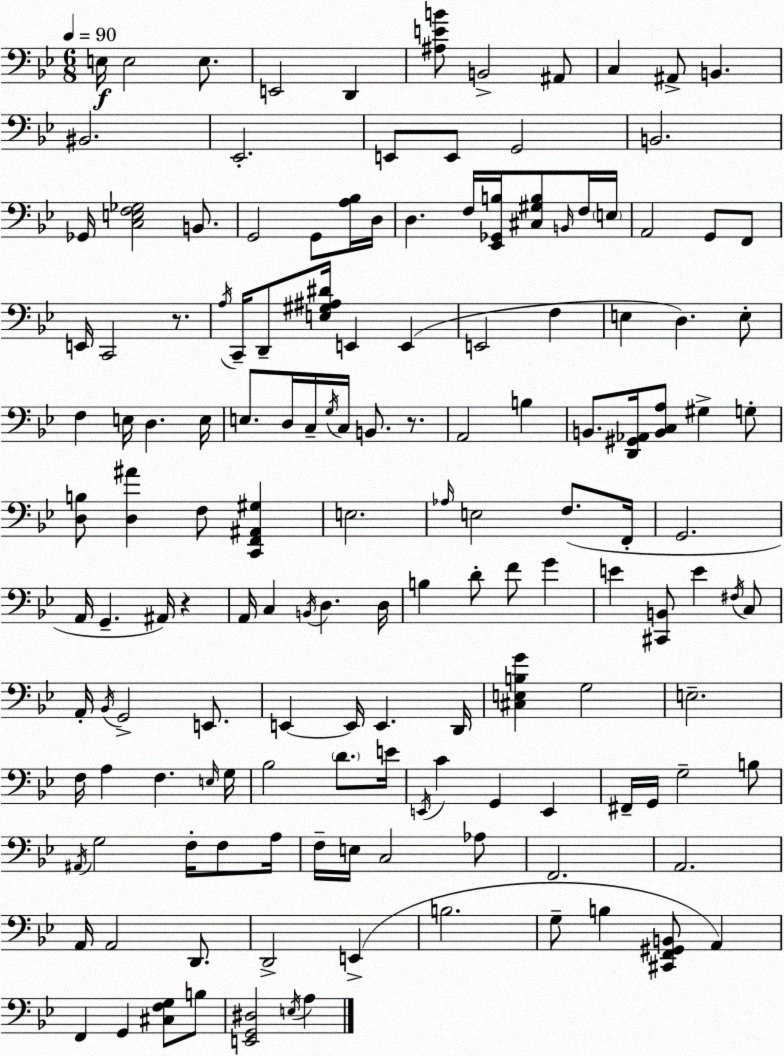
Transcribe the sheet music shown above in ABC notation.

X:1
T:
M:6/8
L:1/8
Q:1/4=90
K:Bb clef=bass
!f!=E,/2 =E,4 =E,3/2 | =E,,4 D,,2 | [^A,=E=B] !accent!=B,,4 ^A,, | C,2 !accent!^A,, =B,,3 |
^B,,6 | .E,,6 | =E,, =E,, G,,4 | =B,,6 |
_G,,/2 [C,=E,F,_G,]4 =B,,3/2 | G,,4 G,, [A,B,]/2 D,/2 | D,3 F,/2 [E,,_G,,=B,]/2 [^C,^G,=B,] {=B,,/2} F,/2 =E,/2 | A,,4 G,, F,, |
=E,,/2 C,,4 z3/2 | {/A,/2} !tenuto!C,,/2 !tenuto!D,, [=E,^G,^A,^D]/2 =E,,2 (=E,,2 | =E,,4 F,2 | =E,2 D,3) .=E, |
F,2 =E,/2 D,3 =E,/2 | =E,3/2 D,/2 !tenuto!C,/2 {/G,/2} C,/2 =B,,3/2 z3/2 | A,,4 =B,2 | =B,,3/2 [D,,^G,,_A,,]/2 [=B,,C,=A,] !accent!^G,2 .=G, |
[D,=B,] [D,^A]2 F, [C,,F,,^A,,^G,]2 | =E,6 | {_A,/2} =E,4 (F,3/2 .F,,/2 | G,,6 |
A,,/2 !tenuto!G,,3 ^A,,/2) z2 | A,,/2 C,2 {/=B,,/2} D,3 D,/2 | =B,2 .D F G2 | =E2 [^C,,=B,,] =E2 {/^F,/2} =C, |
.A,,/2 {/B,,/2} !accent!G,,4 =E,,3/2 | =E,,2- =E,,/2 =E,,3 D,,/2 | [^C,=E,=B,G]2 G,4 | !tenuto!=E,6 |
F,/2 A,2 F,3 {=E,/2} G,/2 | B,4 D3/2 =E/2 | {/=E,,/2} C2 G,,2 =E,,2 | !tenuto!^F,,/2 G,,/2 !tenuto!G,4 =B, |
{/^A,,/2} G,4 .F,/2 F, =A,/2 | !tenuto!F,/2 =E,/2 C,4 _A, | F,,6 | A,,6 |
A,,/2 A,,4 D,,3/2 | !accent!D,,4 (!accent!=E,,2 | =B,6 | !tenuto!G, =B,2 [^C,,F,,^G,,=B,,] A,,2) |
F,,2 G,,2 [^C,F,G,] =B, | [=E,,G,,^D,]4 {/=E,/2} A,2 |]